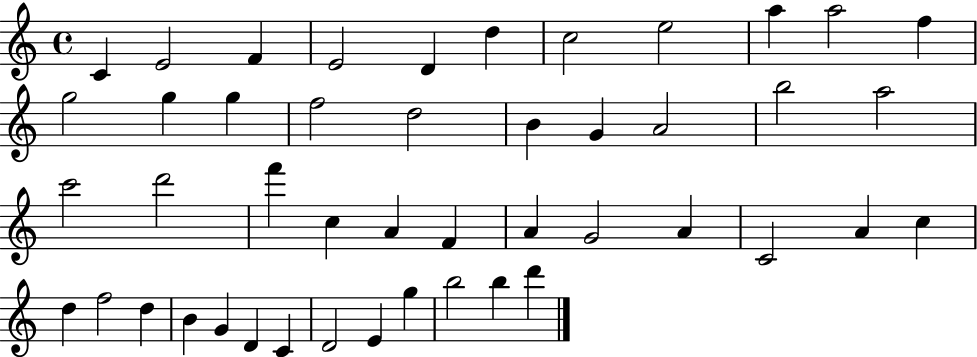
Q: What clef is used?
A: treble